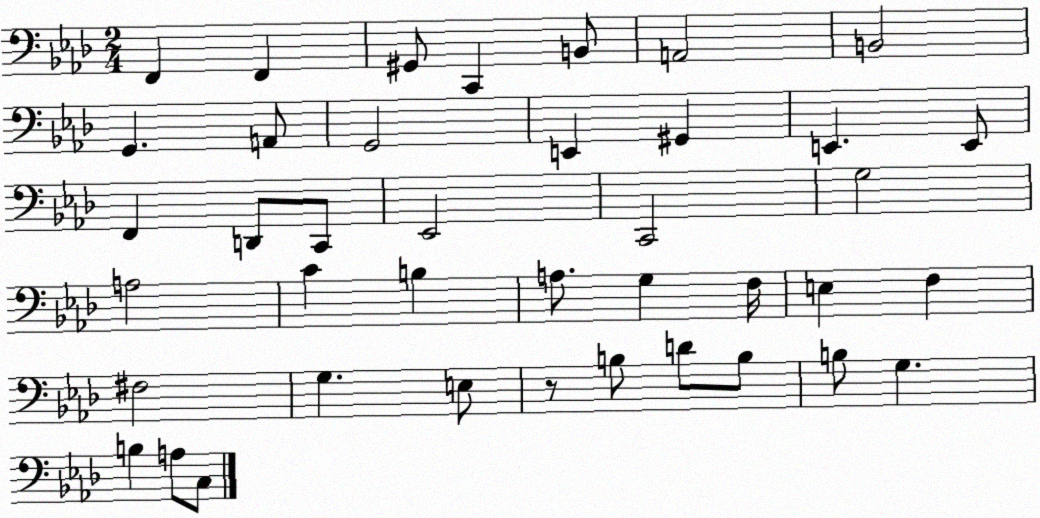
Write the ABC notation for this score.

X:1
T:
M:2/4
L:1/8
K:Ab clef=bass
F,,2 F,,2 | ^G,, C,,2 =B,, | =A,,4 | =B,,4 |
G,,3 =A,, | G,,4 | =E,,2 ^G,,2 | =E,,3 =E,, |
F,,2 =D,, C,, | E,,4 | C,,4 | G,4 |
=A,4 | C2 =B,2 | =A,3/2 G,2 F,/2 | =E,2 F,2 |
^F,4 | G,3 =E, | z =B, =D =B, | =B, G,3 |
=B,2 =A, C, |]